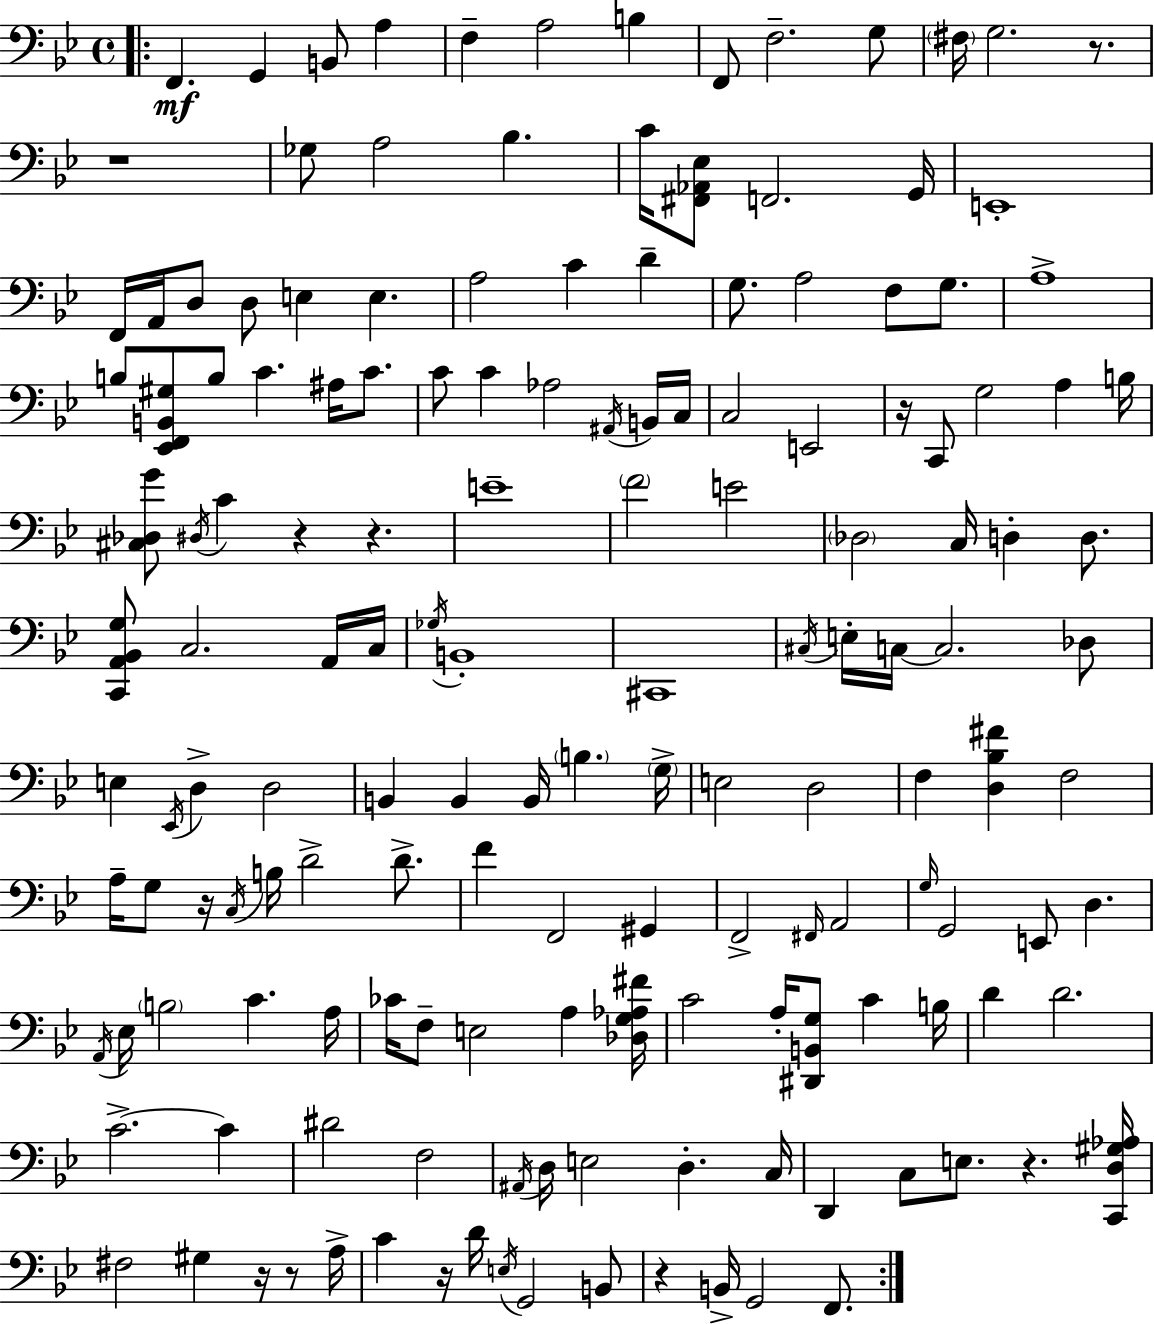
{
  \clef bass
  \time 4/4
  \defaultTimeSignature
  \key g \minor
  \repeat volta 2 { \bar ".|:" f,4.\mf g,4 b,8 a4 | f4-- a2 b4 | f,8 f2.-- g8 | \parenthesize fis16 g2. r8. | \break r1 | ges8 a2 bes4. | c'16 <fis, aes, ees>8 f,2. g,16 | e,1-. | \break f,16 a,16 d8 d8 e4 e4. | a2 c'4 d'4-- | g8. a2 f8 g8. | a1-> | \break b8 <ees, f, b, gis>8 b8 c'4. ais16 c'8. | c'8 c'4 aes2 \acciaccatura { ais,16 } b,16 c16 | c2 e,2 | r16 c,8 g2 a4 b16 | \break <cis des g'>8 \acciaccatura { dis16 } c'4 r4 r4. | e'1-- | \parenthesize f'2 e'2 | \parenthesize des2 c16 d4-. d8. | \break <c, a, bes, g>8 c2. a,16 c16 | \acciaccatura { ges16 } b,1-. | cis,1 | \acciaccatura { cis16 } e16-. c16~ c2. des8 | \break e4 \acciaccatura { ees,16 } d4-> d2 | b,4 b,4 b,16 \parenthesize b4. \parenthesize g16-> | e2 d2 | f4 <d bes fis'>4 f2 | \break a16-- g8 r16 \acciaccatura { c16 } b16 d'2-> d'8.-> | f'4 f,2 gis,4 | f,2-> \grace { fis,16 } a,2 | \grace { g16 } g,2 e,8 d4. | \break \acciaccatura { a,16 } ees16 \parenthesize b2 c'4. a16 | ces'16 f8-- e2 a4 <des g aes fis'>16 | c'2 a16-. <dis, b, g>8 c'4 b16 | d'4 d'2. | \break c'2.->~ c'4 | dis'2 f2 | \acciaccatura { ais,16 } d16 e2 d4.-. c16 | d,4 c8 e8. r4. <c, d gis aes>16 | \break fis2 gis4 r16 r8 a16-> | c'4 r16 d'16 \acciaccatura { e16 } g,2 b,8 | r4 b,16-> g,2 f,8. | }
}